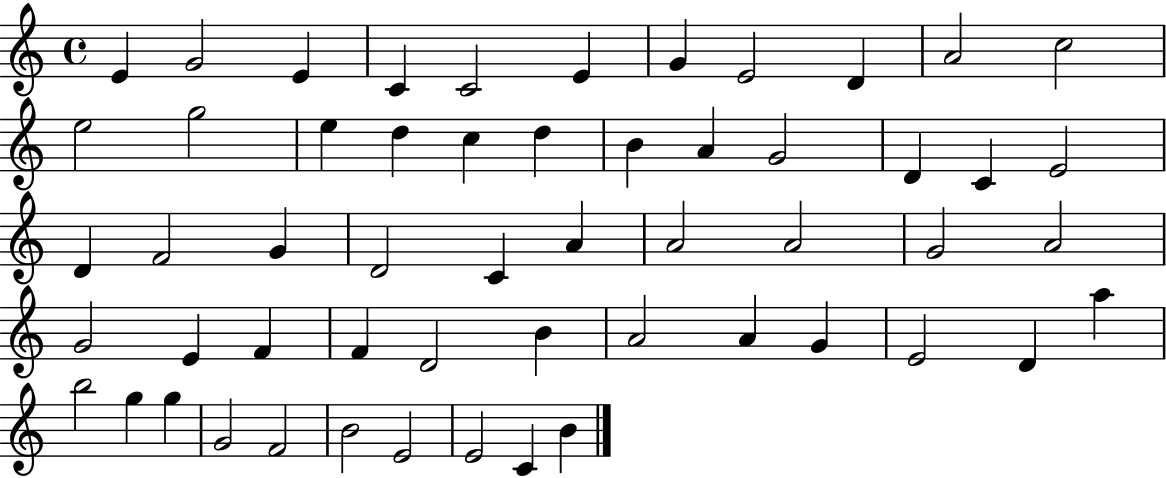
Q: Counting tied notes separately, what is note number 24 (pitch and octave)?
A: D4